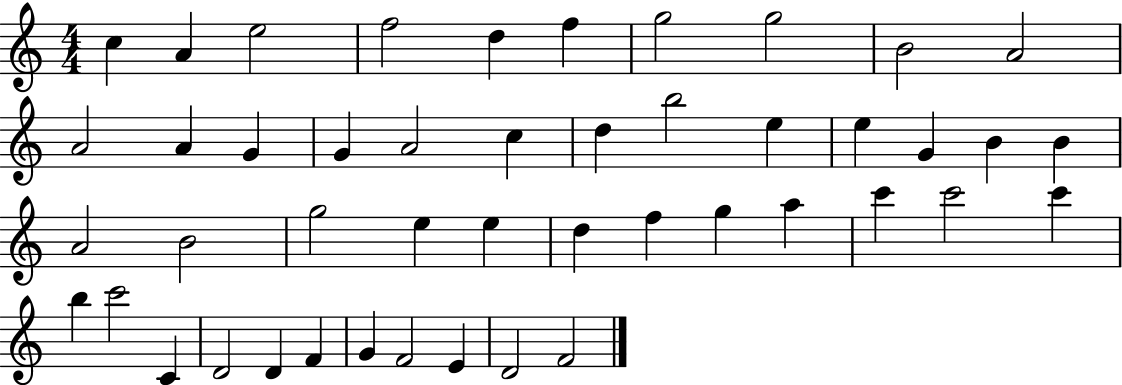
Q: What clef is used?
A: treble